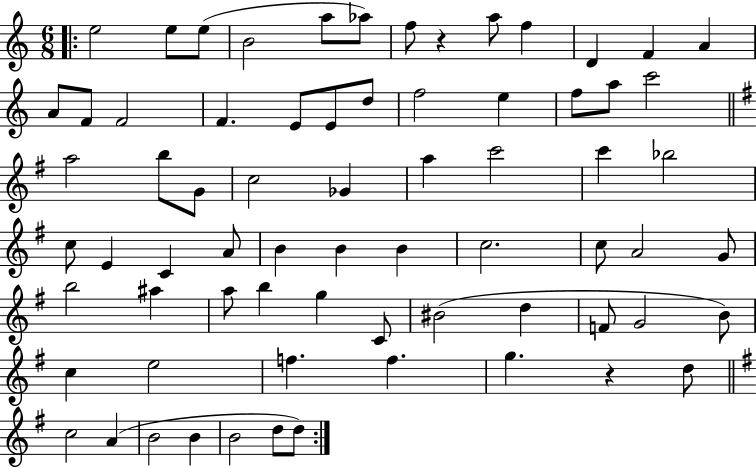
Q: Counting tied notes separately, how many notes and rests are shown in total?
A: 70